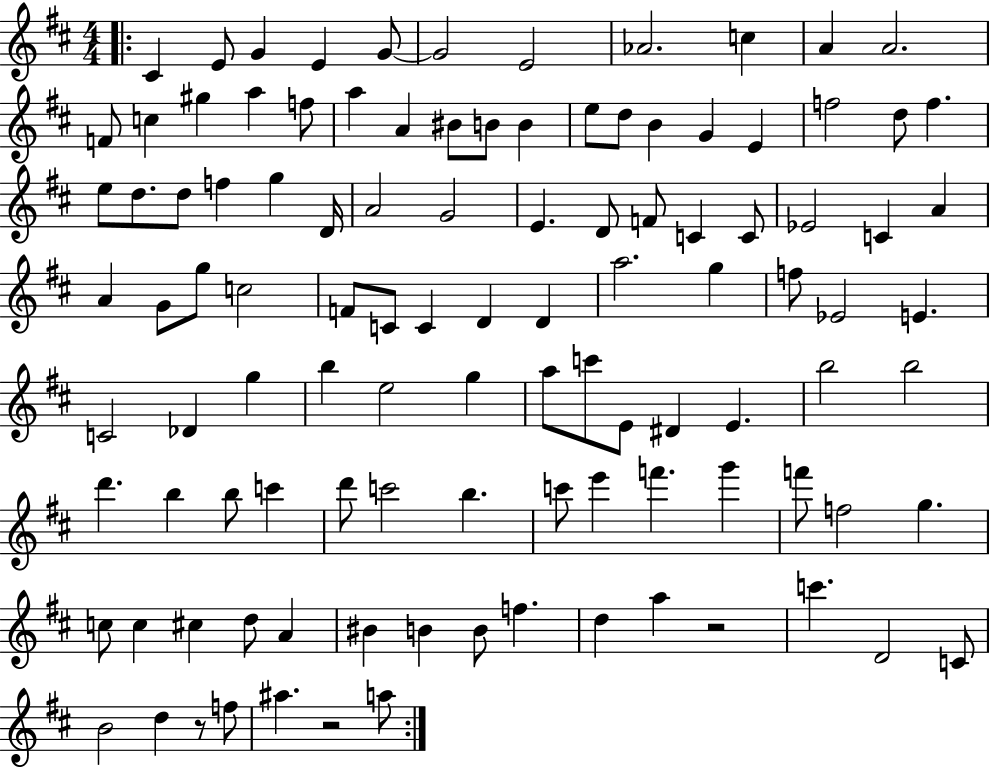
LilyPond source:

{
  \clef treble
  \numericTimeSignature
  \time 4/4
  \key d \major
  \repeat volta 2 { \bar ".|:" cis'4 e'8 g'4 e'4 g'8~ | g'2 e'2 | aes'2. c''4 | a'4 a'2. | \break f'8 c''4 gis''4 a''4 f''8 | a''4 a'4 bis'8 b'8 b'4 | e''8 d''8 b'4 g'4 e'4 | f''2 d''8 f''4. | \break e''8 d''8. d''8 f''4 g''4 d'16 | a'2 g'2 | e'4. d'8 f'8 c'4 c'8 | ees'2 c'4 a'4 | \break a'4 g'8 g''8 c''2 | f'8 c'8 c'4 d'4 d'4 | a''2. g''4 | f''8 ees'2 e'4. | \break c'2 des'4 g''4 | b''4 e''2 g''4 | a''8 c'''8 e'8 dis'4 e'4. | b''2 b''2 | \break d'''4. b''4 b''8 c'''4 | d'''8 c'''2 b''4. | c'''8 e'''4 f'''4. g'''4 | f'''8 f''2 g''4. | \break c''8 c''4 cis''4 d''8 a'4 | bis'4 b'4 b'8 f''4. | d''4 a''4 r2 | c'''4. d'2 c'8 | \break b'2 d''4 r8 f''8 | ais''4. r2 a''8 | }
}